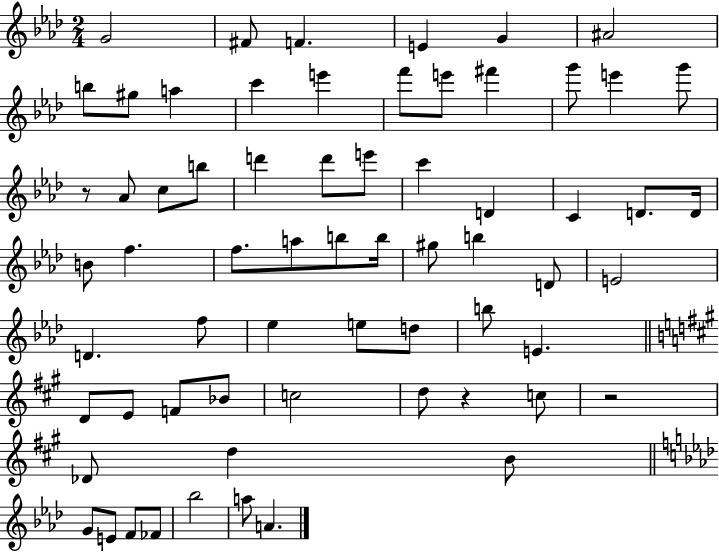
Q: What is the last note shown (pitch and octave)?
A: A4